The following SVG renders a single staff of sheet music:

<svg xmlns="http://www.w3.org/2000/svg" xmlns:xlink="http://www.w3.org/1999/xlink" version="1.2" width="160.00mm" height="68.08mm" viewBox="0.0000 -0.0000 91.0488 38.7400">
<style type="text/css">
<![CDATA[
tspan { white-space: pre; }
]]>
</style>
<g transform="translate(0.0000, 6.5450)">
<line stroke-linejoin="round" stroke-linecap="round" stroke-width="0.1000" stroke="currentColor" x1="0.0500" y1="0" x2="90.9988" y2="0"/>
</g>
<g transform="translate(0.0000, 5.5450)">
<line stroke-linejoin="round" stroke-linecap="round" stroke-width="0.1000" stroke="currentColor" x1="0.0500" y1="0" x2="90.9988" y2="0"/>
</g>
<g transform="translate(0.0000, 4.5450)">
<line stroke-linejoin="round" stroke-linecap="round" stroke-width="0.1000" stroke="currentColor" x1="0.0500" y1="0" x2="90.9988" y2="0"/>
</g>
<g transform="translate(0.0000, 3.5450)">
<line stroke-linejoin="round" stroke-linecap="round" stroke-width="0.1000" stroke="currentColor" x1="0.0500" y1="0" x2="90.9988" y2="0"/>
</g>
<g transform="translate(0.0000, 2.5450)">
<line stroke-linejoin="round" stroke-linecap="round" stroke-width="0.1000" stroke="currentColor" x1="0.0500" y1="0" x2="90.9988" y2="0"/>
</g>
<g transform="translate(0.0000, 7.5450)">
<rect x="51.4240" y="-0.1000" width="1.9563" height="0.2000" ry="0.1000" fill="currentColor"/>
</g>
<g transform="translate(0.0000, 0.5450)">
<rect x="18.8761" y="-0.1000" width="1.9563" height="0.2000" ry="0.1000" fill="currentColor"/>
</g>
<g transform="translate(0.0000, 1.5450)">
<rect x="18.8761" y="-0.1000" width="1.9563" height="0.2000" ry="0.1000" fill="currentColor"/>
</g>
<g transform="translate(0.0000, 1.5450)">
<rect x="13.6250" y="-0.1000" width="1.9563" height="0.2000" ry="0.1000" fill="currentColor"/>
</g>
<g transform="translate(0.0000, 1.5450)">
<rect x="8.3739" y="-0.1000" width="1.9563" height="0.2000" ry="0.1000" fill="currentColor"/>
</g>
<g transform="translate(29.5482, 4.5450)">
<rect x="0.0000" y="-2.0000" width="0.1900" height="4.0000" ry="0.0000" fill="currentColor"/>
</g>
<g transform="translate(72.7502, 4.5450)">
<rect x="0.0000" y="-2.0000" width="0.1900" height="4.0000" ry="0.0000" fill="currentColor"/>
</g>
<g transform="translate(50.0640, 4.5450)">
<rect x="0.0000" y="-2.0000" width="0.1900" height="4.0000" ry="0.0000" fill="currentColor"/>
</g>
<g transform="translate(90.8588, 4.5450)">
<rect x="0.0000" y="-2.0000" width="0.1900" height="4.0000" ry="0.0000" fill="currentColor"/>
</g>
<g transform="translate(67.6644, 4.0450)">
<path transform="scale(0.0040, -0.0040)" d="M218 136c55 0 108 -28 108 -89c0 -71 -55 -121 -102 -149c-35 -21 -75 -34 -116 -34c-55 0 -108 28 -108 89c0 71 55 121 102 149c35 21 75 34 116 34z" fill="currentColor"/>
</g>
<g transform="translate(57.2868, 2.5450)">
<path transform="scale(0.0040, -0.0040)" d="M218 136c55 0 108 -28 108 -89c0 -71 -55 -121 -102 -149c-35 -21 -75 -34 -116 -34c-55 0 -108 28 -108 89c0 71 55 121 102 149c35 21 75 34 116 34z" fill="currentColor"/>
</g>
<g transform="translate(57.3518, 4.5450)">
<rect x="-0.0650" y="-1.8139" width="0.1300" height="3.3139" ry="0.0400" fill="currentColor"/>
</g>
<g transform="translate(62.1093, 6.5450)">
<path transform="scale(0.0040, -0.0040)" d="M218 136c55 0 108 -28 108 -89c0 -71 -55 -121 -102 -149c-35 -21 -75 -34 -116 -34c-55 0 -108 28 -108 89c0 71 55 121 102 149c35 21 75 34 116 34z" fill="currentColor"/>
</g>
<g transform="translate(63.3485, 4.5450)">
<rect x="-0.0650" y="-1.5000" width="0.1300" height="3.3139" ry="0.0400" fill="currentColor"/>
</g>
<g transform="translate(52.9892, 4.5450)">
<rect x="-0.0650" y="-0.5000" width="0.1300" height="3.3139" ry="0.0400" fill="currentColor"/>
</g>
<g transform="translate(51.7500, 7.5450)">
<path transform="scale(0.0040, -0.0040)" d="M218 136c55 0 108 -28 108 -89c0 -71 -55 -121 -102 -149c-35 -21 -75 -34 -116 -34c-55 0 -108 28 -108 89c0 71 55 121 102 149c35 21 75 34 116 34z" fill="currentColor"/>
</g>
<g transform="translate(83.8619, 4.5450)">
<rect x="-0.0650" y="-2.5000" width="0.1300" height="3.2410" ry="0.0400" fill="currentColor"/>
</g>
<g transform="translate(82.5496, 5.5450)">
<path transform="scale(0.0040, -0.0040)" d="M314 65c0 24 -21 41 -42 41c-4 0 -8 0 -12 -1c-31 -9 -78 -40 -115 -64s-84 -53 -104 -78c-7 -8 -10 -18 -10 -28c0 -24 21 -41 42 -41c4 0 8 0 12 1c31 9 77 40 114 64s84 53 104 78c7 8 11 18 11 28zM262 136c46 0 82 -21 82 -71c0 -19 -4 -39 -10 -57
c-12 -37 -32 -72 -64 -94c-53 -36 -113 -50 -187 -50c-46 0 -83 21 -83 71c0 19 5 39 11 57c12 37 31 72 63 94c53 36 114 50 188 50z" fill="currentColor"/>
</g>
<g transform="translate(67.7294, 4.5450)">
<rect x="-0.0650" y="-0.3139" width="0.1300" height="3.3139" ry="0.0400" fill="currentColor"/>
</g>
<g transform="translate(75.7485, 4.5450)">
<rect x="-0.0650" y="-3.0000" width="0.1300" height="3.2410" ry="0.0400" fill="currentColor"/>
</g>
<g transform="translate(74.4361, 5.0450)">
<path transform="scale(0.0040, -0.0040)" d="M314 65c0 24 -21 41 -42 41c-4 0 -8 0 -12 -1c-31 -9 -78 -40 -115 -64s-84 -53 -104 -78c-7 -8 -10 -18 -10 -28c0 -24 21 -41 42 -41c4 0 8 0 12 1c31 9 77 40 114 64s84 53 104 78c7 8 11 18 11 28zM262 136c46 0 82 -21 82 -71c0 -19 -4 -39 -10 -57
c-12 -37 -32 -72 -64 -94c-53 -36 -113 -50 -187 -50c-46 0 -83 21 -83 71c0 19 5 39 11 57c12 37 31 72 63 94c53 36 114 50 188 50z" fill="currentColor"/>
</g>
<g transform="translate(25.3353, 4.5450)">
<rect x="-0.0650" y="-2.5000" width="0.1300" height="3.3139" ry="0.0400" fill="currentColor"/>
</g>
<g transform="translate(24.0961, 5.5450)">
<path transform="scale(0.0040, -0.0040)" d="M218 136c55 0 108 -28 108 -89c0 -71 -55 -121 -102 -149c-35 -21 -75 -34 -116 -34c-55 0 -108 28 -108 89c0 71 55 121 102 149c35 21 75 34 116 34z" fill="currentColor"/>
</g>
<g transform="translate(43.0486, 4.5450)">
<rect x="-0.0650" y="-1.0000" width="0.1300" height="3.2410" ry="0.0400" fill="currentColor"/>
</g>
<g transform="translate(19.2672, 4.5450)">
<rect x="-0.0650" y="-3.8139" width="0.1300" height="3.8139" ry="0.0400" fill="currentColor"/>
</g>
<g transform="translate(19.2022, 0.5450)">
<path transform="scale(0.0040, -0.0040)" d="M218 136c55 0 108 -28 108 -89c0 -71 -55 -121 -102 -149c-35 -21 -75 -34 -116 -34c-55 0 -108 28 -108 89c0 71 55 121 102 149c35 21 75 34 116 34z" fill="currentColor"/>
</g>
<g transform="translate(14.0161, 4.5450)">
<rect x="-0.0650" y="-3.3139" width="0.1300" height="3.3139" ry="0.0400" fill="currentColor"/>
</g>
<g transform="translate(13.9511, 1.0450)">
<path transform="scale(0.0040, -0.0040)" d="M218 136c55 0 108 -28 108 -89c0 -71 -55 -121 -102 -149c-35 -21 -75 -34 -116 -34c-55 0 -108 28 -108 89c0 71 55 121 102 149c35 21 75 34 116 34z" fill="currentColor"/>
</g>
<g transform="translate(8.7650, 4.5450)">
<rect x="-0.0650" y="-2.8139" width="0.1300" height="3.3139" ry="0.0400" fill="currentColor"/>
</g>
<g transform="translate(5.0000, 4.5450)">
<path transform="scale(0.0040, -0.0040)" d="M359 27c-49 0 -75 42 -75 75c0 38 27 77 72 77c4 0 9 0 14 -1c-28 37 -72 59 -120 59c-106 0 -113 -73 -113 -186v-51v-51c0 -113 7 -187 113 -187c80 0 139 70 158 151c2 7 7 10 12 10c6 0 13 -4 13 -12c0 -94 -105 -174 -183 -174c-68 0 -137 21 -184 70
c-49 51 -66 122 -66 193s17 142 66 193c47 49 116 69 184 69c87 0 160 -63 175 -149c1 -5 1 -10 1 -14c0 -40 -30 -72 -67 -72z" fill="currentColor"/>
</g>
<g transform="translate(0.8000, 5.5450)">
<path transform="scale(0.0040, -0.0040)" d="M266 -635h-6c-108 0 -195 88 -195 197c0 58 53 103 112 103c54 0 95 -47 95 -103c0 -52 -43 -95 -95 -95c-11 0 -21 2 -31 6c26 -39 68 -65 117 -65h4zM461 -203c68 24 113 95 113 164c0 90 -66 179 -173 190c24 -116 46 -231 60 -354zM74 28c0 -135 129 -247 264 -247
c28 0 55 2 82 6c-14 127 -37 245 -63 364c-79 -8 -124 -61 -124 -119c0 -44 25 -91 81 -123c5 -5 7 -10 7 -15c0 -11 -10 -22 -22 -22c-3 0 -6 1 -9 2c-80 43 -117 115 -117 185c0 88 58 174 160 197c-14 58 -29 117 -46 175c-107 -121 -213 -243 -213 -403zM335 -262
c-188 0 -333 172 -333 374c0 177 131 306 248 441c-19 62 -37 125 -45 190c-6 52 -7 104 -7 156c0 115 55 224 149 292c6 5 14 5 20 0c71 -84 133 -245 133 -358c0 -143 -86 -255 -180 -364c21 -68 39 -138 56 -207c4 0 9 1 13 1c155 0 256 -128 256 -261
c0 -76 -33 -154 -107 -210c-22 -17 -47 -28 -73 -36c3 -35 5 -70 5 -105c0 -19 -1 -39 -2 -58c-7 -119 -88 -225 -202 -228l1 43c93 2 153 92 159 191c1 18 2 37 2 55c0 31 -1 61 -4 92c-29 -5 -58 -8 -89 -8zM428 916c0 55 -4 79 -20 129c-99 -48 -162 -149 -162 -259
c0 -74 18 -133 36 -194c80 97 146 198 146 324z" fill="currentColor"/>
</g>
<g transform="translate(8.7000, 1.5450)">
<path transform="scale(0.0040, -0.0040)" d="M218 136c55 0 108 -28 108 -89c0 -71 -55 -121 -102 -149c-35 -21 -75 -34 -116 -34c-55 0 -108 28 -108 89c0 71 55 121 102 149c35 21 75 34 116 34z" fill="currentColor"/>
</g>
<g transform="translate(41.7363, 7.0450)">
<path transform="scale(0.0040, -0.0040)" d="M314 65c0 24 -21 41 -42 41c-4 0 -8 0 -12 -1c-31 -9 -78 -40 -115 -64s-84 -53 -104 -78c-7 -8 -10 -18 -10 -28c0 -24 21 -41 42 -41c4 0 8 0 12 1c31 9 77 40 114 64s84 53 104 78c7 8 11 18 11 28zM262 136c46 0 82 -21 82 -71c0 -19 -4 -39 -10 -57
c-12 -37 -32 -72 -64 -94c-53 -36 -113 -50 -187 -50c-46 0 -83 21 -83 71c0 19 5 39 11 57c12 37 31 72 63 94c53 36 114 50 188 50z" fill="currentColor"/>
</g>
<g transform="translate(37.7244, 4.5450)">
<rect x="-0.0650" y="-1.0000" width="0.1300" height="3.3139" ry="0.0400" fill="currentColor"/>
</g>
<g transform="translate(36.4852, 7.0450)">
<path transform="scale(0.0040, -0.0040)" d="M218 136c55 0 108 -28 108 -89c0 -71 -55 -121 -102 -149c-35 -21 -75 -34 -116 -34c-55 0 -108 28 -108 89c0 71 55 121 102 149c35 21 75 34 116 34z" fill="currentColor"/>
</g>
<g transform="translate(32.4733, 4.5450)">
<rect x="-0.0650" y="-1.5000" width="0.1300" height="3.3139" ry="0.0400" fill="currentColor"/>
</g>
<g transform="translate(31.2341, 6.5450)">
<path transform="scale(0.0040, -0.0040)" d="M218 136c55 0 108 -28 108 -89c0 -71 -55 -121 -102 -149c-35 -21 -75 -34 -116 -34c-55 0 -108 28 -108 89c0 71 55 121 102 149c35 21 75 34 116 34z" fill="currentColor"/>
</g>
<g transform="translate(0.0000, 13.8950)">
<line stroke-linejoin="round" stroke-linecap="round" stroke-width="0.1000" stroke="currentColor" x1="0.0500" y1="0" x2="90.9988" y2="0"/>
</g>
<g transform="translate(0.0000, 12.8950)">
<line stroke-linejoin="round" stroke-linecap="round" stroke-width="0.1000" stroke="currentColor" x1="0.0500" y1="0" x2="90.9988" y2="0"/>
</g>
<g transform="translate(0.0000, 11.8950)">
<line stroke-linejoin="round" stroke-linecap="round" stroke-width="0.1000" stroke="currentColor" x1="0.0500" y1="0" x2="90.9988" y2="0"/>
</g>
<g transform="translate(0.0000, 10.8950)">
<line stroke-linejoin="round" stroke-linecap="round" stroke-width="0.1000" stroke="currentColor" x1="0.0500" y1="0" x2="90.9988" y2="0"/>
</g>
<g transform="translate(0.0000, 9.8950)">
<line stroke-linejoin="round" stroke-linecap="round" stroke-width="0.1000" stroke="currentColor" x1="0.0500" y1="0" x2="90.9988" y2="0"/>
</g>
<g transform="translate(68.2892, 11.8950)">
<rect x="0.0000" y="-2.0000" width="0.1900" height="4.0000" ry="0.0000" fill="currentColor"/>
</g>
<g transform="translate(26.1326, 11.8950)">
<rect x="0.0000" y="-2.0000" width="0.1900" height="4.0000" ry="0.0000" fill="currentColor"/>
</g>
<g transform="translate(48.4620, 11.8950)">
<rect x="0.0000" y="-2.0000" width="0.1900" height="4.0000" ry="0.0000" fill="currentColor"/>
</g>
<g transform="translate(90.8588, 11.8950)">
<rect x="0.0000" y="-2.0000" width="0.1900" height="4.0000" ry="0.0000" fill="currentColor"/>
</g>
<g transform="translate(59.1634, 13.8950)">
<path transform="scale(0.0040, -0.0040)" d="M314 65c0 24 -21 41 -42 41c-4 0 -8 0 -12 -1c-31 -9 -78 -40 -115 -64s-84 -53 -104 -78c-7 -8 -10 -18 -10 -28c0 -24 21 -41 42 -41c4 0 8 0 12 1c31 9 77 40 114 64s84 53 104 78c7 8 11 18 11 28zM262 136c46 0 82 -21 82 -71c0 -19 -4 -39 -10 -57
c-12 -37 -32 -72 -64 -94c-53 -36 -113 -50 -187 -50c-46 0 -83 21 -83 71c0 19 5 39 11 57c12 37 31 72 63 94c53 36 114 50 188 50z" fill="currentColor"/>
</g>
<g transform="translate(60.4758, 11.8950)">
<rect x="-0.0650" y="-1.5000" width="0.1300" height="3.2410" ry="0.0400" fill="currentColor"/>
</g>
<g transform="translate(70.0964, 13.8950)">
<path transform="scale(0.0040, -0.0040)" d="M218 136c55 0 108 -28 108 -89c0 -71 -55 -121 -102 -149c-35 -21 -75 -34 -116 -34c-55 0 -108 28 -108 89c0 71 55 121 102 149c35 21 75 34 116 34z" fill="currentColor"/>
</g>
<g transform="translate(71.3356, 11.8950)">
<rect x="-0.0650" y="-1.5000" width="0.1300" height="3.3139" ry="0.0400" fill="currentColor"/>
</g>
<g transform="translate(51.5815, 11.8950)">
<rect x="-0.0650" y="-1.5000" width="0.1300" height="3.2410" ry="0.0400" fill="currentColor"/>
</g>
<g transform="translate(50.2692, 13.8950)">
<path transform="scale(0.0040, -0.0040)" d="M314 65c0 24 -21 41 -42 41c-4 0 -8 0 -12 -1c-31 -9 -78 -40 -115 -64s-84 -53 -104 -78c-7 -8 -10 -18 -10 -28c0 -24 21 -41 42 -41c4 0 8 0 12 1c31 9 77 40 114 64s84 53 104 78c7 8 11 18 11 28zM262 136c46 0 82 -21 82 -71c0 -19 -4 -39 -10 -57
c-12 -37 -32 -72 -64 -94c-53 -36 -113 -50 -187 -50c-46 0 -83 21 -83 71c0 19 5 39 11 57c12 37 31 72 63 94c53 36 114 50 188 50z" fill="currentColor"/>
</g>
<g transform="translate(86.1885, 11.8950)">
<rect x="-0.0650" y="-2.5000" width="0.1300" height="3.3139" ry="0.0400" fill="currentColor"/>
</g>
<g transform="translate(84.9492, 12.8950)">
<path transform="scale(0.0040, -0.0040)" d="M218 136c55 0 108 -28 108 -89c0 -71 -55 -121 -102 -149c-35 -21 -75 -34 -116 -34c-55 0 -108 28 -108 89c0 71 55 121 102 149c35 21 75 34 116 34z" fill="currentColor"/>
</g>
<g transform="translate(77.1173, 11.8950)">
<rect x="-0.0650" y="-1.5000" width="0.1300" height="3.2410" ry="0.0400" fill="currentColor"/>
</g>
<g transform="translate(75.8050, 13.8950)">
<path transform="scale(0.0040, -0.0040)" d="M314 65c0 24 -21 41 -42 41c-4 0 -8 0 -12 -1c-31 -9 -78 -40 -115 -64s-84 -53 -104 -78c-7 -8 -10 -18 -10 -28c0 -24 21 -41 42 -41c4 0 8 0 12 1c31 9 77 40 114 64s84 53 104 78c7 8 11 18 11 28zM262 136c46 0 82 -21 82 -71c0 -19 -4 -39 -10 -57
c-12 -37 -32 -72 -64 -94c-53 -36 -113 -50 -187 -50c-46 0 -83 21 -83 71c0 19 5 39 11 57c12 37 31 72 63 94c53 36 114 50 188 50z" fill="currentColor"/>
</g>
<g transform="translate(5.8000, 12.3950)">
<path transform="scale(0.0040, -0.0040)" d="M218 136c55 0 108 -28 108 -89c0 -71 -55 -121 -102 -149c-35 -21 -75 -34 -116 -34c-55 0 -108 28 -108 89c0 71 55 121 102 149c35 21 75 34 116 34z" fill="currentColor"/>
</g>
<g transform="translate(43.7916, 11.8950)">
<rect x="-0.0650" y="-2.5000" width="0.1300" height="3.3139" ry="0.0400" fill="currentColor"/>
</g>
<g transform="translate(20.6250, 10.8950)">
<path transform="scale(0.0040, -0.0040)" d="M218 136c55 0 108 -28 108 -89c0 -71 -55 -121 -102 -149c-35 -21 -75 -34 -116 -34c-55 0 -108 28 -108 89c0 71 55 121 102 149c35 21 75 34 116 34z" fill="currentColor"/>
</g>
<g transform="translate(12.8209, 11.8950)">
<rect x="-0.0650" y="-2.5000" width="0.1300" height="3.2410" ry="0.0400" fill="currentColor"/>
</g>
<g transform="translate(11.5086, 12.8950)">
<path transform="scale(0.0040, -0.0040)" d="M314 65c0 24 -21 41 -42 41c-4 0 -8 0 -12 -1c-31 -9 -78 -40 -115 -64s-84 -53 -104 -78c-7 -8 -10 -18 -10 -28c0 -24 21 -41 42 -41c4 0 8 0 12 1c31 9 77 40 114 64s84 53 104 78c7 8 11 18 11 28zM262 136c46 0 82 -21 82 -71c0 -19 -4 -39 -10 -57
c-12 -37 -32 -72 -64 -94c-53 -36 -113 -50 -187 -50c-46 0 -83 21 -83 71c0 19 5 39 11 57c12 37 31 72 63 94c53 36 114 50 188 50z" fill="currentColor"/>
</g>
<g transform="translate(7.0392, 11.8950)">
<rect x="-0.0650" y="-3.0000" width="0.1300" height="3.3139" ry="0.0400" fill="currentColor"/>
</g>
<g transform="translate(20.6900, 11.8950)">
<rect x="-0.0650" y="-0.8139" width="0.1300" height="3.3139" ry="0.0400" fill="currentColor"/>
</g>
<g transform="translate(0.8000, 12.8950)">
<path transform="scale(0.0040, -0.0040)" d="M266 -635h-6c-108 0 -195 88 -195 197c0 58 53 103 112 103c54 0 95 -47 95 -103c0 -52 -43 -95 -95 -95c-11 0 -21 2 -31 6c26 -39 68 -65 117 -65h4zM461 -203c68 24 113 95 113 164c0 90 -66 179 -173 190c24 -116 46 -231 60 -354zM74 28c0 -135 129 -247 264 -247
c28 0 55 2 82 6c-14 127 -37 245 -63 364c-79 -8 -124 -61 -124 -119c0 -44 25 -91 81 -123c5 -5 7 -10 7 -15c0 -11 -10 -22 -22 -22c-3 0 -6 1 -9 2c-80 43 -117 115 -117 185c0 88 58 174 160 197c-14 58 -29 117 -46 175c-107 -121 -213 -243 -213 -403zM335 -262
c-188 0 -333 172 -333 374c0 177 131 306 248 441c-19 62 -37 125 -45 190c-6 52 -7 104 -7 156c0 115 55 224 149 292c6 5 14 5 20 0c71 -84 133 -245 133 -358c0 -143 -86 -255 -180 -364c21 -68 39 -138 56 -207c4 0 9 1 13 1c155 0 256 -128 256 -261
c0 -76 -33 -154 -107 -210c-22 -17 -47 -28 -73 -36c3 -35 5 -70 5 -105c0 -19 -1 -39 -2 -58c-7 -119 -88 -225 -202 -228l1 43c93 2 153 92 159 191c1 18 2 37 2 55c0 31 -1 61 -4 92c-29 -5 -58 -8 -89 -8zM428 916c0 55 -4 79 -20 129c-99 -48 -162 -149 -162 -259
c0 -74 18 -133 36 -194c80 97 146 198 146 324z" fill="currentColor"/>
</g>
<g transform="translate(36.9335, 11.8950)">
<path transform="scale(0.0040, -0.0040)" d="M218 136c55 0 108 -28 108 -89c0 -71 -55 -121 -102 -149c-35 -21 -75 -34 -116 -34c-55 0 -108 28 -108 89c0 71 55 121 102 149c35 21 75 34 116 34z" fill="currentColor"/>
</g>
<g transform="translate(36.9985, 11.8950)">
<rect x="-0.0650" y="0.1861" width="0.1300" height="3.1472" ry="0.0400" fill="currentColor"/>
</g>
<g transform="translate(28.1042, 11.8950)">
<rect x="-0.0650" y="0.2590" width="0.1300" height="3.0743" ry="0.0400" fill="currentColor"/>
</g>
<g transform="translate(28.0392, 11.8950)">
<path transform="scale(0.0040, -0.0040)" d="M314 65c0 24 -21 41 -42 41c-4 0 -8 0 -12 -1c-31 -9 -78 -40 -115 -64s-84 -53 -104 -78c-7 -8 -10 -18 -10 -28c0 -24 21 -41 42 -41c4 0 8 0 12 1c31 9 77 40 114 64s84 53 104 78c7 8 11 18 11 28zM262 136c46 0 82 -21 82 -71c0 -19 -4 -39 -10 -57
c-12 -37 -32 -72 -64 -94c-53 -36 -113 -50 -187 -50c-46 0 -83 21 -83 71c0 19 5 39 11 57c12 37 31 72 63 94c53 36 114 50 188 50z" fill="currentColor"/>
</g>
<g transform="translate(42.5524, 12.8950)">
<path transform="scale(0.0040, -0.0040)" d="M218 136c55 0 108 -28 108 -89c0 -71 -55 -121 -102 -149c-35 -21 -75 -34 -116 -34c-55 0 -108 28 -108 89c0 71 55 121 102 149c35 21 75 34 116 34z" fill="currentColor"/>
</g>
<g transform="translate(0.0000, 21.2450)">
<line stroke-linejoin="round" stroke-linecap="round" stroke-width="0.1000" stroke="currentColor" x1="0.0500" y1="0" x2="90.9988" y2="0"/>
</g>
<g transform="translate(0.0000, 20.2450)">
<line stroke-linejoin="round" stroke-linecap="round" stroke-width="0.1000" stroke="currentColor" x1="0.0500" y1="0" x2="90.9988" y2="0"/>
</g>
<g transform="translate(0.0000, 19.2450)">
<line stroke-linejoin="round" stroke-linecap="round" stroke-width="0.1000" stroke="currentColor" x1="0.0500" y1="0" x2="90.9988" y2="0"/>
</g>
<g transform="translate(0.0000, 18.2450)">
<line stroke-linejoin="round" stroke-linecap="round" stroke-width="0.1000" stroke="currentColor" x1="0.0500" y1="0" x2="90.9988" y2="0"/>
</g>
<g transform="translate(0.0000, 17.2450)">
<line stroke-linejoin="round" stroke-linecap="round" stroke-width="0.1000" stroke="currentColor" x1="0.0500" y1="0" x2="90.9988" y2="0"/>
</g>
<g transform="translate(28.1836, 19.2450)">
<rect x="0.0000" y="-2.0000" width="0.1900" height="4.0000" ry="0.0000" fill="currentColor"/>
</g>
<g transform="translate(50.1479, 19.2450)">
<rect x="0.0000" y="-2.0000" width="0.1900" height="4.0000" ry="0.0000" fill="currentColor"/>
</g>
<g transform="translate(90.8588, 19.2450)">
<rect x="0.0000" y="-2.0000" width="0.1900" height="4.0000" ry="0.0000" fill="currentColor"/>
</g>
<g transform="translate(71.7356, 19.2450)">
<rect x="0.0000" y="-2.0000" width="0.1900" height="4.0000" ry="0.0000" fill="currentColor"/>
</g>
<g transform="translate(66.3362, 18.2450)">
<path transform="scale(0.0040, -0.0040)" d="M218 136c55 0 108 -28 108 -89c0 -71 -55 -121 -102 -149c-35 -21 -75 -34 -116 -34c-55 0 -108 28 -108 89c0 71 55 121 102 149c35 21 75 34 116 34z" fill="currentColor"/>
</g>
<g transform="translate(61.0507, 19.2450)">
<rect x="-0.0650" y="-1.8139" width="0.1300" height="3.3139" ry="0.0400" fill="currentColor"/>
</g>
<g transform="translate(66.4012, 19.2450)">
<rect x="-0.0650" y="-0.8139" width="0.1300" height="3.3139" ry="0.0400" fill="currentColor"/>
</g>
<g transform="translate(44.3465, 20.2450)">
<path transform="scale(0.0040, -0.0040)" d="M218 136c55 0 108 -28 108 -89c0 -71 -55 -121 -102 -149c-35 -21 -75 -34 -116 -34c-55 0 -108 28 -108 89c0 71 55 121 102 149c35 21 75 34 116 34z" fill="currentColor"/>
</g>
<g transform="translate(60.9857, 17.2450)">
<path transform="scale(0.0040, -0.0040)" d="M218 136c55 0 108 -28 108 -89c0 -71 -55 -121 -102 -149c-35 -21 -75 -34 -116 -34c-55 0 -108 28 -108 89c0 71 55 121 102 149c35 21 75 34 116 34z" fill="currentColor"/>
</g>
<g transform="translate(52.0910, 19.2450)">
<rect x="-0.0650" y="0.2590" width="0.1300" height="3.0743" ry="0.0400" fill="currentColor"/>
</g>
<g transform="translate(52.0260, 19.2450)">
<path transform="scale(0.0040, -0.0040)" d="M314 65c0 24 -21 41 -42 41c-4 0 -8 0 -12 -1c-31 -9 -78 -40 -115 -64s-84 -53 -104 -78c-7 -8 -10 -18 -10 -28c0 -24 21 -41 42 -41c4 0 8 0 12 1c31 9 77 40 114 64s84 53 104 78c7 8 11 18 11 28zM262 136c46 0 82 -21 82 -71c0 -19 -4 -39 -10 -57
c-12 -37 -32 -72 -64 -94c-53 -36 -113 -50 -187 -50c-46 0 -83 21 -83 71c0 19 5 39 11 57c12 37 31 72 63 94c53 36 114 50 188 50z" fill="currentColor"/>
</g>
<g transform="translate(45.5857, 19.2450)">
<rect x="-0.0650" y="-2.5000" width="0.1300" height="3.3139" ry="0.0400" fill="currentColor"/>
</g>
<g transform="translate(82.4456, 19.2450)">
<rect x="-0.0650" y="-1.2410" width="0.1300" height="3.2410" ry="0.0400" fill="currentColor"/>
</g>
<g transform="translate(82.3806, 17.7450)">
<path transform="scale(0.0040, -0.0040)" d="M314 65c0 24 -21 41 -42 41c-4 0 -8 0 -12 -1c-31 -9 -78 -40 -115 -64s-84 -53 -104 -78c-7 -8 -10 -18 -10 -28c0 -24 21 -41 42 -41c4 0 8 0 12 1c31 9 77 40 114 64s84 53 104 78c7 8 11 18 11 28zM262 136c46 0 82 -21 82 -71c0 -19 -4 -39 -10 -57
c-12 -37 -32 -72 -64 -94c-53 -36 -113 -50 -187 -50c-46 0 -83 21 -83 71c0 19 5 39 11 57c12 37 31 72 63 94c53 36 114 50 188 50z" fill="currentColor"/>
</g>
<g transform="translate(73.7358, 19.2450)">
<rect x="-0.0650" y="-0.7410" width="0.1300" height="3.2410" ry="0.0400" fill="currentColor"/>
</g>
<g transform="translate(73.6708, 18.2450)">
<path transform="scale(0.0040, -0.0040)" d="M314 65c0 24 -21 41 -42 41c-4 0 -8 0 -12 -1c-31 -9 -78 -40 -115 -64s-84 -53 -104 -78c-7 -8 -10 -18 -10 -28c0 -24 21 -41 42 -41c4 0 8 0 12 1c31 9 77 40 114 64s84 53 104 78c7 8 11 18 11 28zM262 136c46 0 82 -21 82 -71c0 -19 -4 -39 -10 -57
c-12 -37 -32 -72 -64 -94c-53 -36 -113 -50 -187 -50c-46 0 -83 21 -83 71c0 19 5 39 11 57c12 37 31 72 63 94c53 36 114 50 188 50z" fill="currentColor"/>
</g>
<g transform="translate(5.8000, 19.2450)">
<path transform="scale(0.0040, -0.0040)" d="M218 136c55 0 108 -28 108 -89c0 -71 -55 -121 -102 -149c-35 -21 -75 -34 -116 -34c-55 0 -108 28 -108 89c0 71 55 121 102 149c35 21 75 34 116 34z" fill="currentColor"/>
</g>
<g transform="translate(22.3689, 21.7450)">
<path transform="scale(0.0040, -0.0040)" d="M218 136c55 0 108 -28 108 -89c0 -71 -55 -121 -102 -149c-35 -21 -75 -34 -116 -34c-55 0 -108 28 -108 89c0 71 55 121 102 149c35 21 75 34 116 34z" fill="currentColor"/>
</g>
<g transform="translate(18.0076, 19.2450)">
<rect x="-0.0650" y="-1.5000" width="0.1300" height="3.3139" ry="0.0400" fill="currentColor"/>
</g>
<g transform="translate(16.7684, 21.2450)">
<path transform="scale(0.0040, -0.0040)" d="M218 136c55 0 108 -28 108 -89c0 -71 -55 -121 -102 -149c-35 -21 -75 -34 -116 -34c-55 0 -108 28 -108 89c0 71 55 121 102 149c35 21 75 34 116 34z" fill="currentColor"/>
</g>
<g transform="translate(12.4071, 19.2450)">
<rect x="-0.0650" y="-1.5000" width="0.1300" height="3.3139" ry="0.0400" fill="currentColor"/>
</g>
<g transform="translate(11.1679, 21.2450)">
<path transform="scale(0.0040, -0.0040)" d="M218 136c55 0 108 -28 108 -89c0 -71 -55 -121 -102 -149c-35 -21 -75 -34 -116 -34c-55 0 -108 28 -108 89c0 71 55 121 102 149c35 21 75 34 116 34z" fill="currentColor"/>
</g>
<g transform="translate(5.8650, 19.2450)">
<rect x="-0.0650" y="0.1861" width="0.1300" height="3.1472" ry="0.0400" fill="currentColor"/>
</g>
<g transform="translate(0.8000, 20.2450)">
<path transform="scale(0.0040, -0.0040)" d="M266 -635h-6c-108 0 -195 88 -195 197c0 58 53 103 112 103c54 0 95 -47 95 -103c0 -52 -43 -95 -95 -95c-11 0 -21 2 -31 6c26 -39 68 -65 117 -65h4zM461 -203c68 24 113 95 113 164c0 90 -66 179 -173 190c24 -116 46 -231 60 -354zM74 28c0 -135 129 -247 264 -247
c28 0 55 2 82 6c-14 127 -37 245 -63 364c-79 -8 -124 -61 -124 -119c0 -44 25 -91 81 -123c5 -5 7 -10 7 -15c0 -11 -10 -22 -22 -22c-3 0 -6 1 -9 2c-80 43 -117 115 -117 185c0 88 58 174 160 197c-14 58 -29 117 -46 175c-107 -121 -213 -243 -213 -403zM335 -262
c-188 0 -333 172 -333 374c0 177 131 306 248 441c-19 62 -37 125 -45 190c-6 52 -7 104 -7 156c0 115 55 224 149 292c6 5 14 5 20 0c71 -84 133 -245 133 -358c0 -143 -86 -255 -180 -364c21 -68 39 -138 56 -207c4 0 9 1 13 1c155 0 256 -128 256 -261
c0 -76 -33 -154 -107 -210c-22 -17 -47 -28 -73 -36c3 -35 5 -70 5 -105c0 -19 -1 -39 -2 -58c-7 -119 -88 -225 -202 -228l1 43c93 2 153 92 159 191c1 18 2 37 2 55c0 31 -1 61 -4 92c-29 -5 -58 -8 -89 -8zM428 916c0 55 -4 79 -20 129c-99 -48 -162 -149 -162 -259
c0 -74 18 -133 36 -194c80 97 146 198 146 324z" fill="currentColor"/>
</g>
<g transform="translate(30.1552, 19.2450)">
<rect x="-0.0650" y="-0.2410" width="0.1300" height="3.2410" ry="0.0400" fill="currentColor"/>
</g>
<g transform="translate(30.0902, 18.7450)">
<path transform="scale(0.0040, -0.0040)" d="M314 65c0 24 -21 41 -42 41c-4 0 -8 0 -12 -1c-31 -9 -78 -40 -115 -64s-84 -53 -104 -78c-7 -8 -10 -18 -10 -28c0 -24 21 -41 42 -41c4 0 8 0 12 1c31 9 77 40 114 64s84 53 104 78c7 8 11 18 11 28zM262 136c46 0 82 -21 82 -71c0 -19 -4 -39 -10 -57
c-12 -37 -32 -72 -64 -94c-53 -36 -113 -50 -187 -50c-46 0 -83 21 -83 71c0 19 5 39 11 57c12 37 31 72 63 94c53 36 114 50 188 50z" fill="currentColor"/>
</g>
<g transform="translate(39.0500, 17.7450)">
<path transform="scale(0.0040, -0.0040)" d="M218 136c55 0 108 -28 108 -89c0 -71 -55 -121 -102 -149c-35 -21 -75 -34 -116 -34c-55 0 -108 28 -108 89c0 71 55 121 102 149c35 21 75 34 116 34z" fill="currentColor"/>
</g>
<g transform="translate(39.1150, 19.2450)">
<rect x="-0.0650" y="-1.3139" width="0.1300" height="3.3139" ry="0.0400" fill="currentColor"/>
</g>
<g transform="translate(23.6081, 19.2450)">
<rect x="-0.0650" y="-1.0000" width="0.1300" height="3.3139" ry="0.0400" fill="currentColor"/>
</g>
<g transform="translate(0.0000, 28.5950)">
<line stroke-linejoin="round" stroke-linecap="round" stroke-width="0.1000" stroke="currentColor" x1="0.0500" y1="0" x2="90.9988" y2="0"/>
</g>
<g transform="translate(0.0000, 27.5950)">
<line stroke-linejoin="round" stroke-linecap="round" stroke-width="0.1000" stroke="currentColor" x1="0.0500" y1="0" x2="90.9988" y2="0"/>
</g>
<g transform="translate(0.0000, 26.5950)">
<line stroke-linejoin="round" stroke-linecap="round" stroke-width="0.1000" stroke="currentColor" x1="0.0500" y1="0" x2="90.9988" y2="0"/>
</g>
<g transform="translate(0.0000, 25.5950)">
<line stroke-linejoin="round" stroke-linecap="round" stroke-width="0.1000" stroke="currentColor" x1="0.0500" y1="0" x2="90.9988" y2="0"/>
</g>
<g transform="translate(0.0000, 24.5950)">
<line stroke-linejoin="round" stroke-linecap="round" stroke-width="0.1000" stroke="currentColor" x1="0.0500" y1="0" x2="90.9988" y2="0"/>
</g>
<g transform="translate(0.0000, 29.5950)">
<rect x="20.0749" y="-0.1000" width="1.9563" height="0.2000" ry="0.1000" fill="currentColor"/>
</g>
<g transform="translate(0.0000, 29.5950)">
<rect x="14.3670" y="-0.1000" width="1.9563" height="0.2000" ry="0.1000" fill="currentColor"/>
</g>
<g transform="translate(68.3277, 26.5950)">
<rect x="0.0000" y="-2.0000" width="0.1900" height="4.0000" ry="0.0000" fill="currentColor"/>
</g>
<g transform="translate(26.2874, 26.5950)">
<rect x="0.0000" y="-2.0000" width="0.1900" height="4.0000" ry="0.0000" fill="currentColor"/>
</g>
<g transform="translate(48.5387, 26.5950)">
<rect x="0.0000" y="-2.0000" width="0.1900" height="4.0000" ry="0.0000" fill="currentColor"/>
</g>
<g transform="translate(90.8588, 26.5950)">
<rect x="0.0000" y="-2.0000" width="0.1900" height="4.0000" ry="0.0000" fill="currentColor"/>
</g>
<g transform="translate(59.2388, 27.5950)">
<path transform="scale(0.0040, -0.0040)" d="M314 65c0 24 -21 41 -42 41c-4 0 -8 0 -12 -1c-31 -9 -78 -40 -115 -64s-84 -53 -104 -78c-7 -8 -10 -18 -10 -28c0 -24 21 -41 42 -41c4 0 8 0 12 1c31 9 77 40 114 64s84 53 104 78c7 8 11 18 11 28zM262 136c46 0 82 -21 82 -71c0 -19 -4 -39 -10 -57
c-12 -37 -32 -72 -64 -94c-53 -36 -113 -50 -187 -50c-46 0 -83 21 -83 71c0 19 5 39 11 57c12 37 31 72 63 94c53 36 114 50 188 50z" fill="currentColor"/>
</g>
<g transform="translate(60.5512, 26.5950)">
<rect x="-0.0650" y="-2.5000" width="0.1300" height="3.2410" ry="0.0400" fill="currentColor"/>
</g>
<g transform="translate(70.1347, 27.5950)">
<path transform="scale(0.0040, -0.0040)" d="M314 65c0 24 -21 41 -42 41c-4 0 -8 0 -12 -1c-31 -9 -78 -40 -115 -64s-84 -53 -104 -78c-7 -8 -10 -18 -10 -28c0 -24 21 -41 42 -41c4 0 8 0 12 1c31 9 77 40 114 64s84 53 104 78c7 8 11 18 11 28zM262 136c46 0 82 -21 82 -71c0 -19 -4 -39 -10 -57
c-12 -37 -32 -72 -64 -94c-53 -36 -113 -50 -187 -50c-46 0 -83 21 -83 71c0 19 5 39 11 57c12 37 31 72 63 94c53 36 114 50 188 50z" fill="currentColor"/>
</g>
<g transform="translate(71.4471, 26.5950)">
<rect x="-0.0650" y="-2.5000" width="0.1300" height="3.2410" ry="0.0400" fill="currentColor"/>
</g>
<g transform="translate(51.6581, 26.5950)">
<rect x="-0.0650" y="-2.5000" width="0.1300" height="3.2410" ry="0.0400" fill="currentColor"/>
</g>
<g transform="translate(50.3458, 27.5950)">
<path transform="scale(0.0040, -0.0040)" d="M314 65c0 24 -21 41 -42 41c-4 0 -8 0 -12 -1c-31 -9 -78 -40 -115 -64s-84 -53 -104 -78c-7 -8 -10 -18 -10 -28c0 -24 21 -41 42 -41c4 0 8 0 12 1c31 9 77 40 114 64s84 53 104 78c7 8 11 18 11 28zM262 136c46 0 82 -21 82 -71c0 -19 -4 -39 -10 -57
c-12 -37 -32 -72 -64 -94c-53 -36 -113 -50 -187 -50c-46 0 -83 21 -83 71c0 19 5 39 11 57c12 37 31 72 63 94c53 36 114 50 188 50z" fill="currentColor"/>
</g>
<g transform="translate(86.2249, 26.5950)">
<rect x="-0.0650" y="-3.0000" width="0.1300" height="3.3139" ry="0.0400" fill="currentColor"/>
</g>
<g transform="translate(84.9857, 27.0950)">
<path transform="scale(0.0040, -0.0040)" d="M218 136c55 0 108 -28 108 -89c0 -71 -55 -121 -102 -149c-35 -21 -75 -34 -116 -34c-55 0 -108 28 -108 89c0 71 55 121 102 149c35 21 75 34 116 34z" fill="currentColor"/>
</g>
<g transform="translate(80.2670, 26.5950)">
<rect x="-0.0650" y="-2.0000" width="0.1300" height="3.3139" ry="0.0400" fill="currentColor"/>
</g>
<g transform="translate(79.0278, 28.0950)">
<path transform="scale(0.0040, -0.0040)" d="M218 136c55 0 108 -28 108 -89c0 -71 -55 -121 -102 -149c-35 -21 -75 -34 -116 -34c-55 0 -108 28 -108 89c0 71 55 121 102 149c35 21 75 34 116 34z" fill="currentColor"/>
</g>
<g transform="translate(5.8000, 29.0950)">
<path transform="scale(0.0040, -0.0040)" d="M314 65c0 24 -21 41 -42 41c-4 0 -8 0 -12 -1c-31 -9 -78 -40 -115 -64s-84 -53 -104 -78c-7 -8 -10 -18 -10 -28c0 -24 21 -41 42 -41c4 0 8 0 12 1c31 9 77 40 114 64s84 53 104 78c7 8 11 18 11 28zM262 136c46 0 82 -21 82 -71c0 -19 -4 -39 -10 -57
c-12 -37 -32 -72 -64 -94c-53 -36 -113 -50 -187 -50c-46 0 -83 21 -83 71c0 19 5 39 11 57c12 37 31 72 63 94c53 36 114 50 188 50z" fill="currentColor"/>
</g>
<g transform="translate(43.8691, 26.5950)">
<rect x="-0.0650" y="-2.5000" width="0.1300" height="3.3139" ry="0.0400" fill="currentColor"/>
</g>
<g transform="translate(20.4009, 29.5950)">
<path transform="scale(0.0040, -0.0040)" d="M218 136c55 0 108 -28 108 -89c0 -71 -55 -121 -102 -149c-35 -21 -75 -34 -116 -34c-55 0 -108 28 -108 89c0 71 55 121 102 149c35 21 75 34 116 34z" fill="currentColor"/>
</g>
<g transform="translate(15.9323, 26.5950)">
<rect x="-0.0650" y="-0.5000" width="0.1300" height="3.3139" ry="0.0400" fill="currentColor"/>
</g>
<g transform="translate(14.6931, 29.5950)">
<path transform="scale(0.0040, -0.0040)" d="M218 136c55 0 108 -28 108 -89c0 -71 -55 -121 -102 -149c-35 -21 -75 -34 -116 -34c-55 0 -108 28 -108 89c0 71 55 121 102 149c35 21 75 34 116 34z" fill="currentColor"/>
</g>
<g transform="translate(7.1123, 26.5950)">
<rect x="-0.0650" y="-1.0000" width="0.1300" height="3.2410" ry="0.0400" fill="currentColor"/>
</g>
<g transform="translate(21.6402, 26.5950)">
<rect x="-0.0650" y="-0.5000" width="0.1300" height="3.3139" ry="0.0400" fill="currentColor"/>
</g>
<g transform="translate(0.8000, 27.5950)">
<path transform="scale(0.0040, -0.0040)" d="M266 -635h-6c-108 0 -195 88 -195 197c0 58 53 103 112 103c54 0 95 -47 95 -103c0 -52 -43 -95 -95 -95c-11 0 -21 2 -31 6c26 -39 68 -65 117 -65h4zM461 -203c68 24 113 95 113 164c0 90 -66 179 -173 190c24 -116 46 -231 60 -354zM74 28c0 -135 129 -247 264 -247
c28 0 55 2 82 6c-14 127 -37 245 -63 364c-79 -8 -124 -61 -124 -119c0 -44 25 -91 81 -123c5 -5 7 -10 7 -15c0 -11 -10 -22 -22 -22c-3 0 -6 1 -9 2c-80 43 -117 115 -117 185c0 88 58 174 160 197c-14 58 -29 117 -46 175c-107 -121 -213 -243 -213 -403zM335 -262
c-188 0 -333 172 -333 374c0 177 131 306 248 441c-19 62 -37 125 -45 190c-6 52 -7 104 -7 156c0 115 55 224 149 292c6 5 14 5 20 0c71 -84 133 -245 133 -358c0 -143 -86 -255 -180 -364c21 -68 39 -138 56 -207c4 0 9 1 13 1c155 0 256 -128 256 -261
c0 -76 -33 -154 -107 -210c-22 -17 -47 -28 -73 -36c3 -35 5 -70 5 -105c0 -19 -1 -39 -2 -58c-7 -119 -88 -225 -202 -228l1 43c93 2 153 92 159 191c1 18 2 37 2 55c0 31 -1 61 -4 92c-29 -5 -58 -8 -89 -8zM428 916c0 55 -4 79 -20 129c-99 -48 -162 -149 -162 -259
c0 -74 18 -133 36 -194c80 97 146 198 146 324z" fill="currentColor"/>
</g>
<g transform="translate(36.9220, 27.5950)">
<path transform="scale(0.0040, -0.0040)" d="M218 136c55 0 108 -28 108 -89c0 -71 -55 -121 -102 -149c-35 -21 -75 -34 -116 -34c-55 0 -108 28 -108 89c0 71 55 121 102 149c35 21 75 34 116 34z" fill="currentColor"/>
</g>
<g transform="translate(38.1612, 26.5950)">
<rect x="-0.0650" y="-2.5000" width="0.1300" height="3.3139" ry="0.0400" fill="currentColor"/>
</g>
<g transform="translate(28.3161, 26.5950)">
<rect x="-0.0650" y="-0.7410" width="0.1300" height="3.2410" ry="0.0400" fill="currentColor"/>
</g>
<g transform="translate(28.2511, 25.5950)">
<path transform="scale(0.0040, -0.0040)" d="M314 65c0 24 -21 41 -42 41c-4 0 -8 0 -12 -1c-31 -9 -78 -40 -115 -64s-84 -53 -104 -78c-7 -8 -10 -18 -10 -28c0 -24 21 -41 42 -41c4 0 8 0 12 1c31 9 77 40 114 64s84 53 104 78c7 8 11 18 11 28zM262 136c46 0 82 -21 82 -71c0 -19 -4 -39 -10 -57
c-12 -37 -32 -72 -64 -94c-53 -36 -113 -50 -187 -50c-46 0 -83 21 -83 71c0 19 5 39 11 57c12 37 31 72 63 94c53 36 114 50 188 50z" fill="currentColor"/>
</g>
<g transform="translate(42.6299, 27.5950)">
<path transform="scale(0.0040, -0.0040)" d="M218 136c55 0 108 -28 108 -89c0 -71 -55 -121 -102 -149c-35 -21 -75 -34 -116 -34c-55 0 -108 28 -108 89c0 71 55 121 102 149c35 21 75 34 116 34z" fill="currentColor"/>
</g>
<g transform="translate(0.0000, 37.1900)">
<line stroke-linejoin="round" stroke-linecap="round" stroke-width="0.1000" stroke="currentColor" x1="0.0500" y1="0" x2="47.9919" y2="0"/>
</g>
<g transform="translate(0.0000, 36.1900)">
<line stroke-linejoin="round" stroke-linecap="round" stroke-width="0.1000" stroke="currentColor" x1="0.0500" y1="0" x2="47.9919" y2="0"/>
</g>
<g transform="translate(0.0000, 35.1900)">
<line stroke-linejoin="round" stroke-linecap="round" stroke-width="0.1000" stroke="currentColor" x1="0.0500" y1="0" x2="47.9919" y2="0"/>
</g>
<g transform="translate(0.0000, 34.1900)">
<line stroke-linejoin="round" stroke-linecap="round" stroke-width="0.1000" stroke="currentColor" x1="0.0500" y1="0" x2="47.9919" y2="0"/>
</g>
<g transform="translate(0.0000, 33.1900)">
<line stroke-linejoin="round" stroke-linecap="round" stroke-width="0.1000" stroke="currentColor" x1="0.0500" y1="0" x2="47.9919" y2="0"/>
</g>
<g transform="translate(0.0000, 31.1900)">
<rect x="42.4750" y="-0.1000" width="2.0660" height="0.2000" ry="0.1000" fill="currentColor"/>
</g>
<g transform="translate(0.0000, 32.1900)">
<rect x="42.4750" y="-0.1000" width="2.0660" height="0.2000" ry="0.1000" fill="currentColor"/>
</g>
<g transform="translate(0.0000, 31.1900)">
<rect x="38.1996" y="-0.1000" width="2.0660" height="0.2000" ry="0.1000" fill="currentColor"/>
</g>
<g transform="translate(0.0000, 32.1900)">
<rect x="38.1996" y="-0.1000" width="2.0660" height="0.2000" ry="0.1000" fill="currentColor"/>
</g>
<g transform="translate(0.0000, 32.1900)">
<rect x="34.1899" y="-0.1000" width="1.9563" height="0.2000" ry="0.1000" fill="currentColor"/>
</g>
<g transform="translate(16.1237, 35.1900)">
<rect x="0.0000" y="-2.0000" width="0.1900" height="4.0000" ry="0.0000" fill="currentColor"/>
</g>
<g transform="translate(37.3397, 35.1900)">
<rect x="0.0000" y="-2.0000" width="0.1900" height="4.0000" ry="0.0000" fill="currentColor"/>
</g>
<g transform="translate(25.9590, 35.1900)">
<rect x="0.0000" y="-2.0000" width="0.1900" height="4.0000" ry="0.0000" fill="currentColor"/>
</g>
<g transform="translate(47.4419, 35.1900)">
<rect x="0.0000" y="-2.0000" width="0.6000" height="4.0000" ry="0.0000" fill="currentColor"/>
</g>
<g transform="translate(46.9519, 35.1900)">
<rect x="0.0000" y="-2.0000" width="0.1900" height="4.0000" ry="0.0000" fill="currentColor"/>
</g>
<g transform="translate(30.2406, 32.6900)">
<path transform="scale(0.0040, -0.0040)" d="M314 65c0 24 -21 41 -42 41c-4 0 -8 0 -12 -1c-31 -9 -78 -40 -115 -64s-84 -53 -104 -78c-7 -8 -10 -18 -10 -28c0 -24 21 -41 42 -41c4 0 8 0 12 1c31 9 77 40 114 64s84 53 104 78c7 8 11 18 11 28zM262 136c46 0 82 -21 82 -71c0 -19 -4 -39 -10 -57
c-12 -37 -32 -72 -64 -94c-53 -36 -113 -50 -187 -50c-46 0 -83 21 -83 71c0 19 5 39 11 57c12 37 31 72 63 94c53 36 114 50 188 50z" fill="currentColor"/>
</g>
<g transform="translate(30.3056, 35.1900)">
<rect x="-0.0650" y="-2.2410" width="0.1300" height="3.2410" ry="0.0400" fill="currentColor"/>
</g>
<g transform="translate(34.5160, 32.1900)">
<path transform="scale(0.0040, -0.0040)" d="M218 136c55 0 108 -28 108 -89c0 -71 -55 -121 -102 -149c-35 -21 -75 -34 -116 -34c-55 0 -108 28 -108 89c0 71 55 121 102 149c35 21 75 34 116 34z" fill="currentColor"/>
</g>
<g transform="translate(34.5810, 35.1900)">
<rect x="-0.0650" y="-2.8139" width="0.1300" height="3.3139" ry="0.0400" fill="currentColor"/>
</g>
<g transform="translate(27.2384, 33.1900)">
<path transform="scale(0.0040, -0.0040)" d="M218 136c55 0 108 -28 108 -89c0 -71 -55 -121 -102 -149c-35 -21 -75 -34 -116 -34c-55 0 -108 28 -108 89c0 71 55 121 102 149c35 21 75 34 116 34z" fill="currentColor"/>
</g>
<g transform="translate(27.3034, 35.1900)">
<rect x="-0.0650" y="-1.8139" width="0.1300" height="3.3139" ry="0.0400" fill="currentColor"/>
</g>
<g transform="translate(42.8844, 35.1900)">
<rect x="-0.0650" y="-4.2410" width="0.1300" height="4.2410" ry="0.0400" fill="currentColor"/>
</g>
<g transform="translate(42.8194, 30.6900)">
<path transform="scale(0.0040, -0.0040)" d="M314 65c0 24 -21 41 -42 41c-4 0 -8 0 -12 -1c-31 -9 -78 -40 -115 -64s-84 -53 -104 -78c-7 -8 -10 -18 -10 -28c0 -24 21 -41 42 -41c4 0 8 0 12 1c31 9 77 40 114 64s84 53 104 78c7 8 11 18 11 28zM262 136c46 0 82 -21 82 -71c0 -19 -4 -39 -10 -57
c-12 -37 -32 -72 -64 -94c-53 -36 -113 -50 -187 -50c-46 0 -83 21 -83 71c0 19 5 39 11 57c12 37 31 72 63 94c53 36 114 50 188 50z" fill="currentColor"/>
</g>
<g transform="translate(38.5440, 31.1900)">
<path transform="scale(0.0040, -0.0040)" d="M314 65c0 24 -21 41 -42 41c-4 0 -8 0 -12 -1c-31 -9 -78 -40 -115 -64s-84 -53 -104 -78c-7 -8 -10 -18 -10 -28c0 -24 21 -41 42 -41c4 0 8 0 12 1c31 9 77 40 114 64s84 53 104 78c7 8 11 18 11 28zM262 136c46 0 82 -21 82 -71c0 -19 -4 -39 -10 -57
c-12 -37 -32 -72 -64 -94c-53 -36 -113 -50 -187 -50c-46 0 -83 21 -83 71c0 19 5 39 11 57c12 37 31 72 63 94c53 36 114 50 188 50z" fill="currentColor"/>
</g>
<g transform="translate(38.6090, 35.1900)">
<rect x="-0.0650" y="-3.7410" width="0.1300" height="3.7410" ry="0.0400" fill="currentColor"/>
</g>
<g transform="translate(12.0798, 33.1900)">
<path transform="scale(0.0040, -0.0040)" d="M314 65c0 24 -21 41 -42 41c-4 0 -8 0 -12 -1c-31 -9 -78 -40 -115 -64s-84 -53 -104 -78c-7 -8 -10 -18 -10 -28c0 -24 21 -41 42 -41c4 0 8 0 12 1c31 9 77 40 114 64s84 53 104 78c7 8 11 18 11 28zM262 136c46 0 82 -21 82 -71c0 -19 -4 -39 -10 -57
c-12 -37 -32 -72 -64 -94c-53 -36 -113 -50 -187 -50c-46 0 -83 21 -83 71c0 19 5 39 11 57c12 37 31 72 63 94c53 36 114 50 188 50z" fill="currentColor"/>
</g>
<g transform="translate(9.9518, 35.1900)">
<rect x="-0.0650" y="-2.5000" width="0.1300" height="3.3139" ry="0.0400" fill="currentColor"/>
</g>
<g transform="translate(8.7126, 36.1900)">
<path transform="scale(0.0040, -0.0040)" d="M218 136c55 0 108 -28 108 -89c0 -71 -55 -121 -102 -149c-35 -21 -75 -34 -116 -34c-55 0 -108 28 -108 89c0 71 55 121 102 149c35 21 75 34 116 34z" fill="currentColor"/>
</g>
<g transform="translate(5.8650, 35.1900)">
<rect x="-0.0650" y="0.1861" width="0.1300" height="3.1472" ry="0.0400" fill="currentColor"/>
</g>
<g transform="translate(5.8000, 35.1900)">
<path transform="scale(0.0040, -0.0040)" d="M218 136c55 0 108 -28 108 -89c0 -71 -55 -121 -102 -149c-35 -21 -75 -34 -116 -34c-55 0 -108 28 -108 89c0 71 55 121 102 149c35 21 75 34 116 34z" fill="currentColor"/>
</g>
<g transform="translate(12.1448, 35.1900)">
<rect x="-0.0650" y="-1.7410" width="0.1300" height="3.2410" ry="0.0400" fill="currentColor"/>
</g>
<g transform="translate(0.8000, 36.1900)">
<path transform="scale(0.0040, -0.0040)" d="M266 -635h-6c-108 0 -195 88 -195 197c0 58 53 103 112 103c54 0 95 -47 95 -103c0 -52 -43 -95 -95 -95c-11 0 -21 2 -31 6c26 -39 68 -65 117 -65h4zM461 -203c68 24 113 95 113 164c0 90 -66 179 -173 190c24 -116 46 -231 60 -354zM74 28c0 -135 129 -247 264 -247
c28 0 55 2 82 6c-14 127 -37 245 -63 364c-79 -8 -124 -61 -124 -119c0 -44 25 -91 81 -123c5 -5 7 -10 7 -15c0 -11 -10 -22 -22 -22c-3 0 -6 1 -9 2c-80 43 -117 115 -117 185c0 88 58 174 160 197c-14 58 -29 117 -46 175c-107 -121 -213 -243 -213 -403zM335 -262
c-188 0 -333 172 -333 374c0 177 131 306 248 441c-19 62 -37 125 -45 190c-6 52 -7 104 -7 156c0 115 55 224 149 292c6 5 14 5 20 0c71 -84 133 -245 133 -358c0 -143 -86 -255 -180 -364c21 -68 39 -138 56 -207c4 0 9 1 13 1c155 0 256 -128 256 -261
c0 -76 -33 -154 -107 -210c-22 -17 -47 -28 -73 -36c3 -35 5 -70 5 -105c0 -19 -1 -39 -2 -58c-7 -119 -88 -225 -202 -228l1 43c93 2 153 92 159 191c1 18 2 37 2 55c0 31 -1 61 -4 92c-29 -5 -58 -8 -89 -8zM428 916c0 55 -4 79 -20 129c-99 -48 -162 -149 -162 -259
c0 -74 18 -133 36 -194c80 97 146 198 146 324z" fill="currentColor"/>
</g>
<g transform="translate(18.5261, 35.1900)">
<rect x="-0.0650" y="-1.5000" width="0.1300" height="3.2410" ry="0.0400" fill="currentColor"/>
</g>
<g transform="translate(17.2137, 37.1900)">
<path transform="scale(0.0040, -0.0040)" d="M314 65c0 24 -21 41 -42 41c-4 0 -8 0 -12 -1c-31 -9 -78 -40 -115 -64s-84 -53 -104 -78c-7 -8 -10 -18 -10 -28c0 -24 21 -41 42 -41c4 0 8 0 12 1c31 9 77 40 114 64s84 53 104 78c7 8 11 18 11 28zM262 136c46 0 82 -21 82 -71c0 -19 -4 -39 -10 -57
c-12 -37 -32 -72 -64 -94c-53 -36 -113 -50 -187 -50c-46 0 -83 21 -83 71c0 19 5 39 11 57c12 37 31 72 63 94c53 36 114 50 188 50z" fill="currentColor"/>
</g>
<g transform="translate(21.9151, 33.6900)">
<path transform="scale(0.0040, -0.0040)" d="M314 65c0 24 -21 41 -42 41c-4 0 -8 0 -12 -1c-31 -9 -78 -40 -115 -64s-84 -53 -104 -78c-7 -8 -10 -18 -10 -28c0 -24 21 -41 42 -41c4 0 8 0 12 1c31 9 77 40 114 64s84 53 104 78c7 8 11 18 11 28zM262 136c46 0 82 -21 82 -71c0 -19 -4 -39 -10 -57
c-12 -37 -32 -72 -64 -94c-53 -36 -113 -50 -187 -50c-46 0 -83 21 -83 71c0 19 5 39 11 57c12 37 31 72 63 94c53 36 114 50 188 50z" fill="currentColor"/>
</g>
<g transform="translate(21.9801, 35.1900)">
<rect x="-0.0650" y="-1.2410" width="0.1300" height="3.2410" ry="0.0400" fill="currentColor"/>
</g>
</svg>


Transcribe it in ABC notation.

X:1
T:
M:C
L:1/8
K:C
a2 b2 c'2 G2 | E2 D2 D4 | C2 f2 E2 c2 | A4 G4 |
A2 G4 d2 | B4 B2 G2 | E4 E4 | E2 E4 G2 |
B2 E2 E2 D2 | c4 e2 G2 | B4 f2 d2 | d4 e4 |
D4 C2 C2 | d4 G2 G2 | G4 G4 | G4 F2 A2 |
B2 G2 f4 | E4 e4 | f2 g4 a2 | c'4 d'4 |]